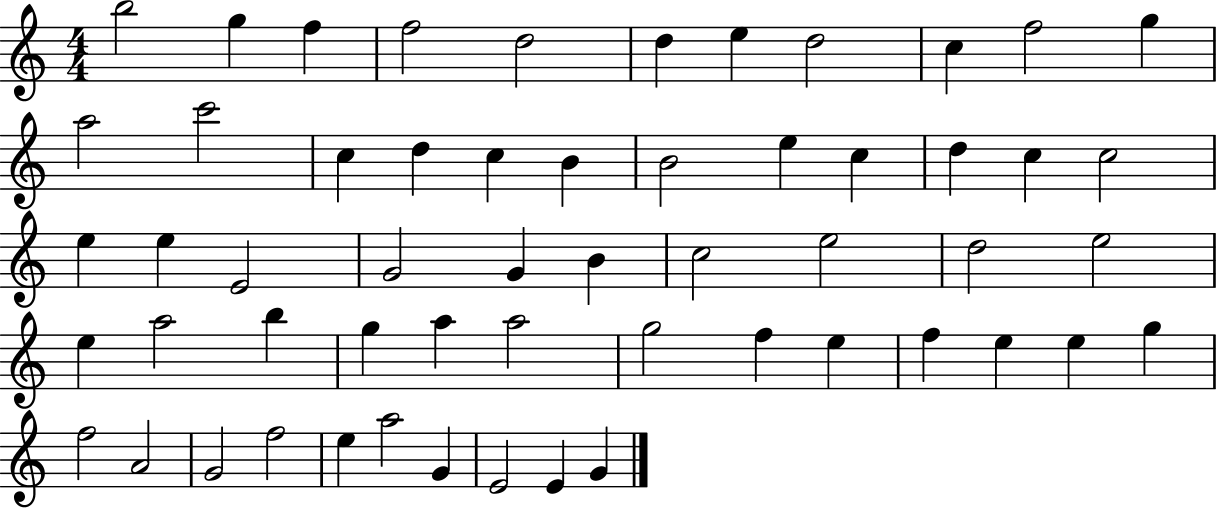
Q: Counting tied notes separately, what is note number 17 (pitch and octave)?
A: B4